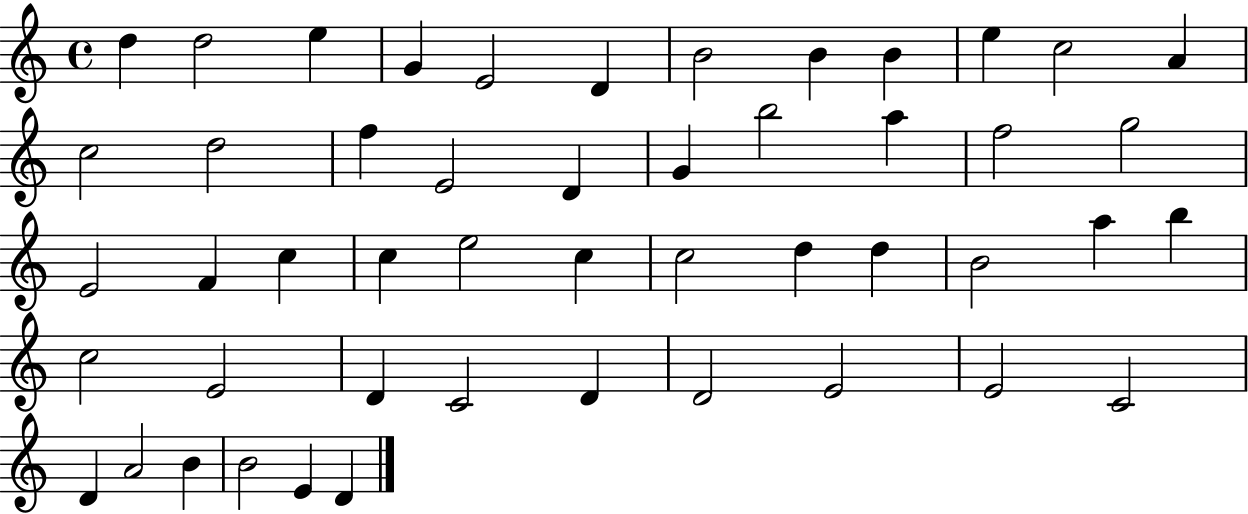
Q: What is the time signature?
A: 4/4